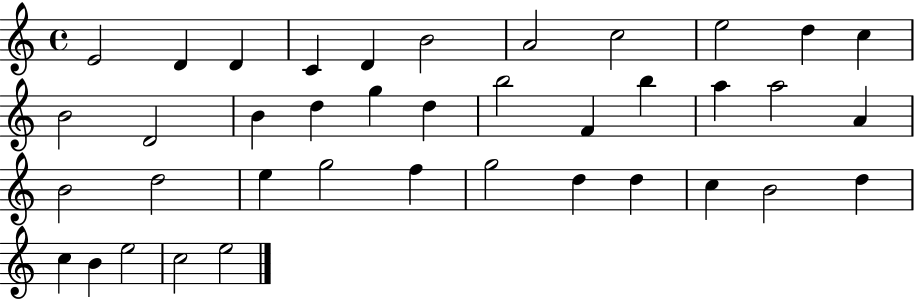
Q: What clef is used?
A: treble